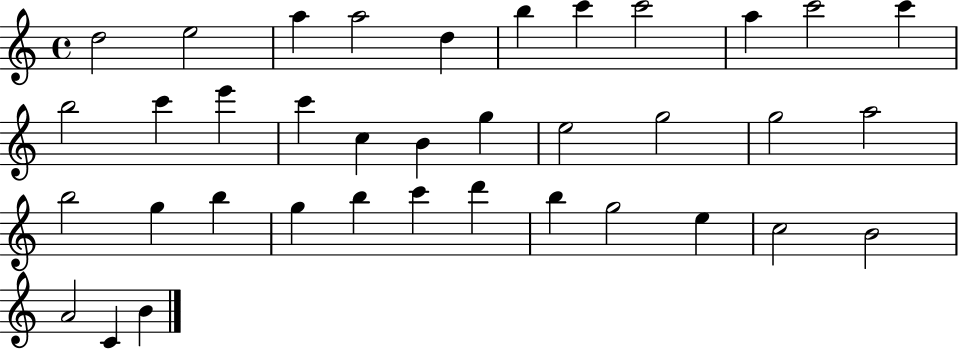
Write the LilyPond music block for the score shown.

{
  \clef treble
  \time 4/4
  \defaultTimeSignature
  \key c \major
  d''2 e''2 | a''4 a''2 d''4 | b''4 c'''4 c'''2 | a''4 c'''2 c'''4 | \break b''2 c'''4 e'''4 | c'''4 c''4 b'4 g''4 | e''2 g''2 | g''2 a''2 | \break b''2 g''4 b''4 | g''4 b''4 c'''4 d'''4 | b''4 g''2 e''4 | c''2 b'2 | \break a'2 c'4 b'4 | \bar "|."
}